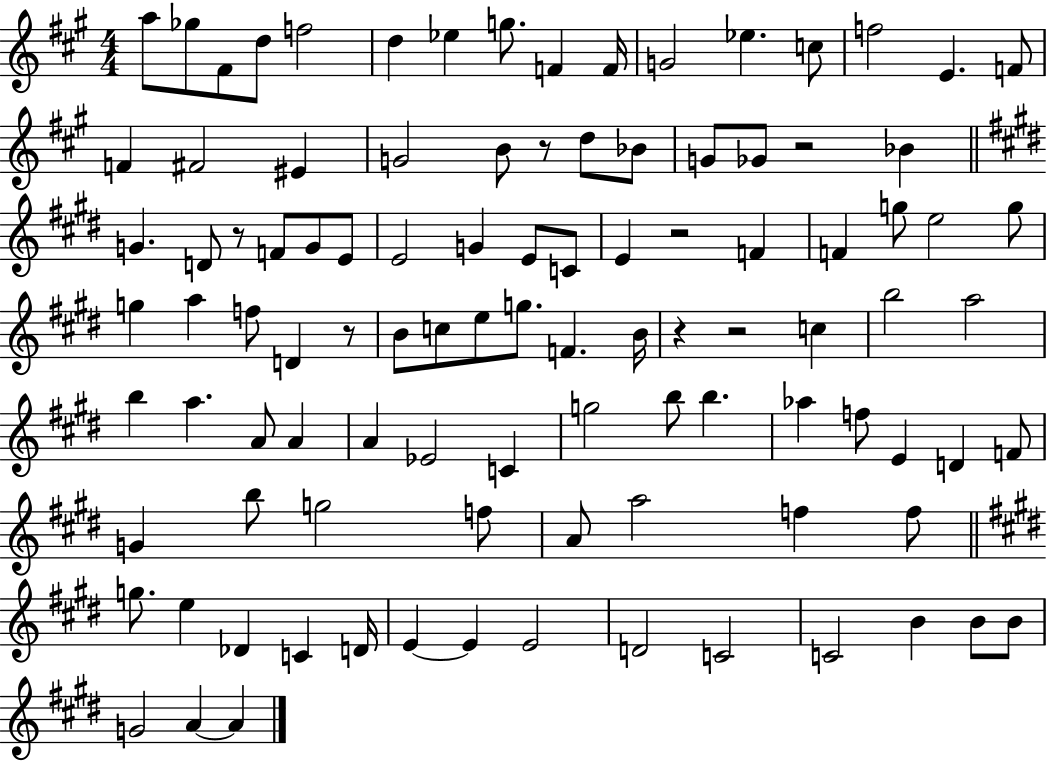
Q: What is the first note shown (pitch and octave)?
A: A5